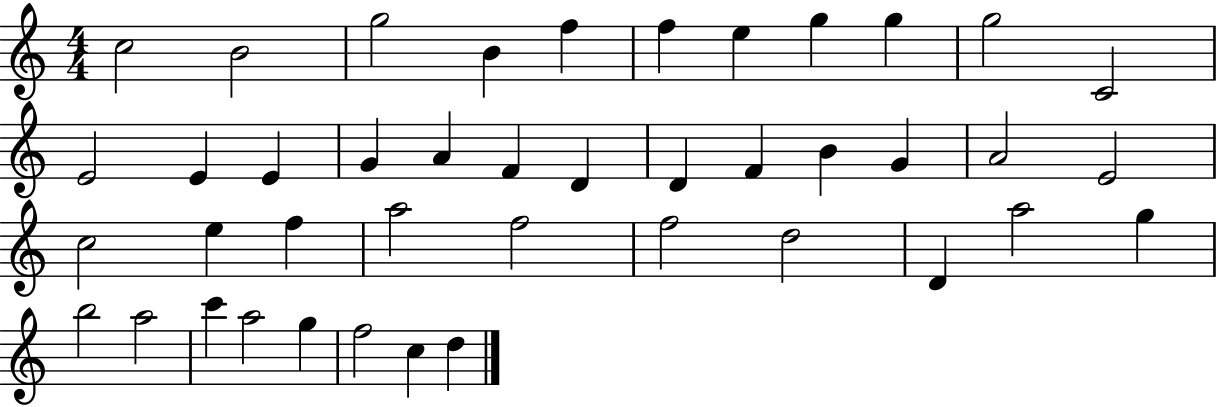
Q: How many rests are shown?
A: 0